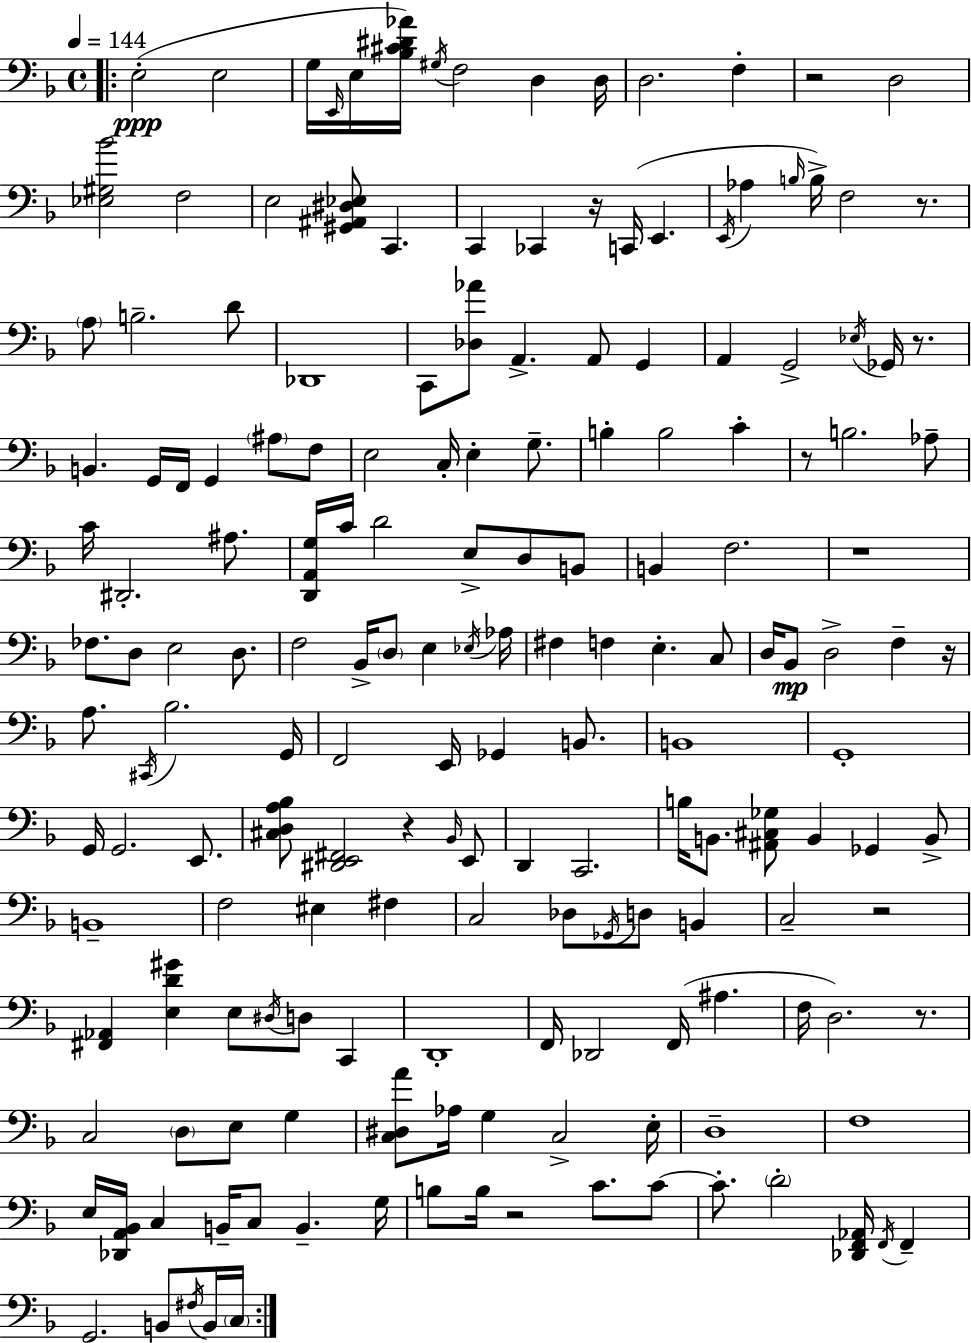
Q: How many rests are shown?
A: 11